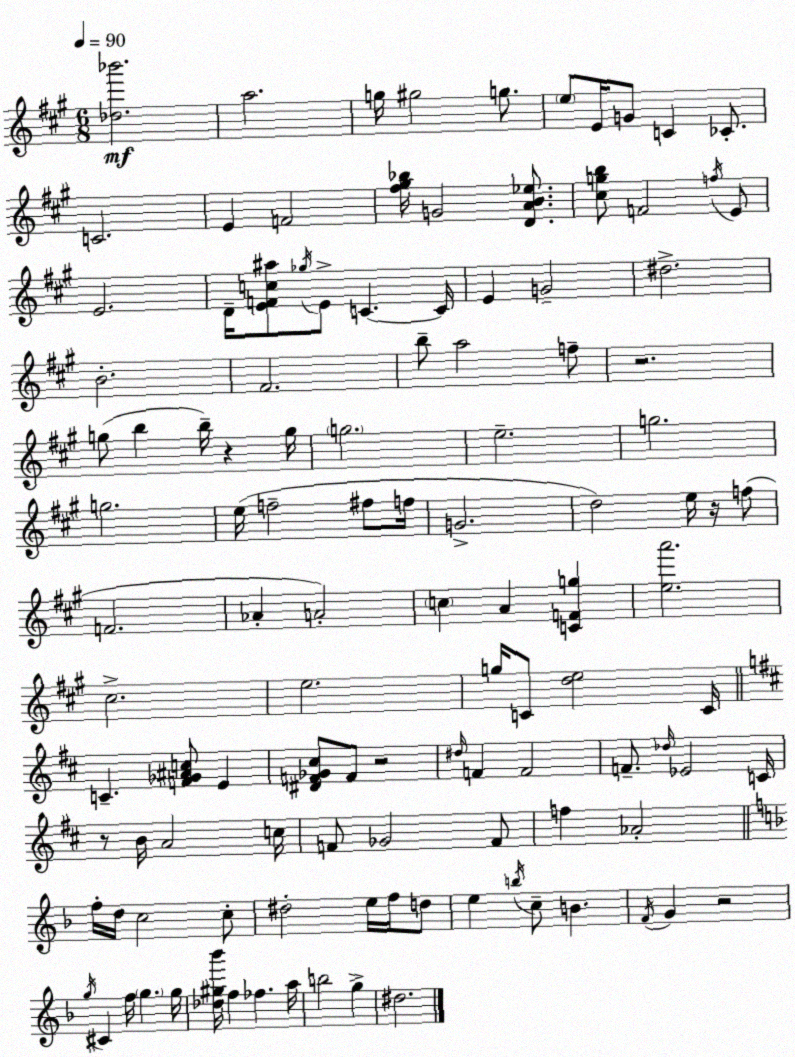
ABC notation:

X:1
T:
M:6/8
L:1/8
Q:1/4=90
K:A
!mf![_d_b']6 | a6 | =g/2 ^g4 =g3/2 | e E/2 =G =C2 ._C3/2 |
=C6 | E2 =F4 | [fg_b]/2 =G4 [DA=B_e]3/2 | [c=gb] =F4 {/=f/2} E |
E6 | !tenuto!D/2 [E=F=c^a] {/_g/2} !accent!E =C3- =C/2 | E2 !tenuto!=G4 | !accent!^d6 |
.B6 | F6 | !tenuto!b a4 !tenuto!=f | z6 |
(=g b2 !tenuto!b/2) z2 =g/2 | =g6 | !tenuto!e6 | =g6 |
=g6 | (e/2 !tenuto!=f4 ^f =f/2 | !accent!=G6 | d4) e/2 z/2 (=f |
=F6 | ._A2 .=A4) | =c2 A2 [=C=F=g]2 | [ea']6 |
!accent!c6 | e6 | =g/2 =C [de]4 =C/2 ||
K:Bm
!tenuto!=C3 [=F_G^A=c] E2 | [^D=F_Gc] =F z4 | {^d/2} =F2 =F4 | !tenuto!=F3/2 {_d/2} _E4 =C/2 |
z B/2 A4 =c/2 | =F _G4 =F | =f2 ._A4 ||
K:F
.f/2 d/2 c4 .c | .^d4 e/2 f/2 =d | e2 {/=b/2} !tenuto!c =B3 | {/F/2} G2 z4 |
{/g/2} ^C2 f/2 g3 g/2 | [_d^gb']/2 f2 _f3 a/2 | =b4 !accent!g2 | ^d6 |]